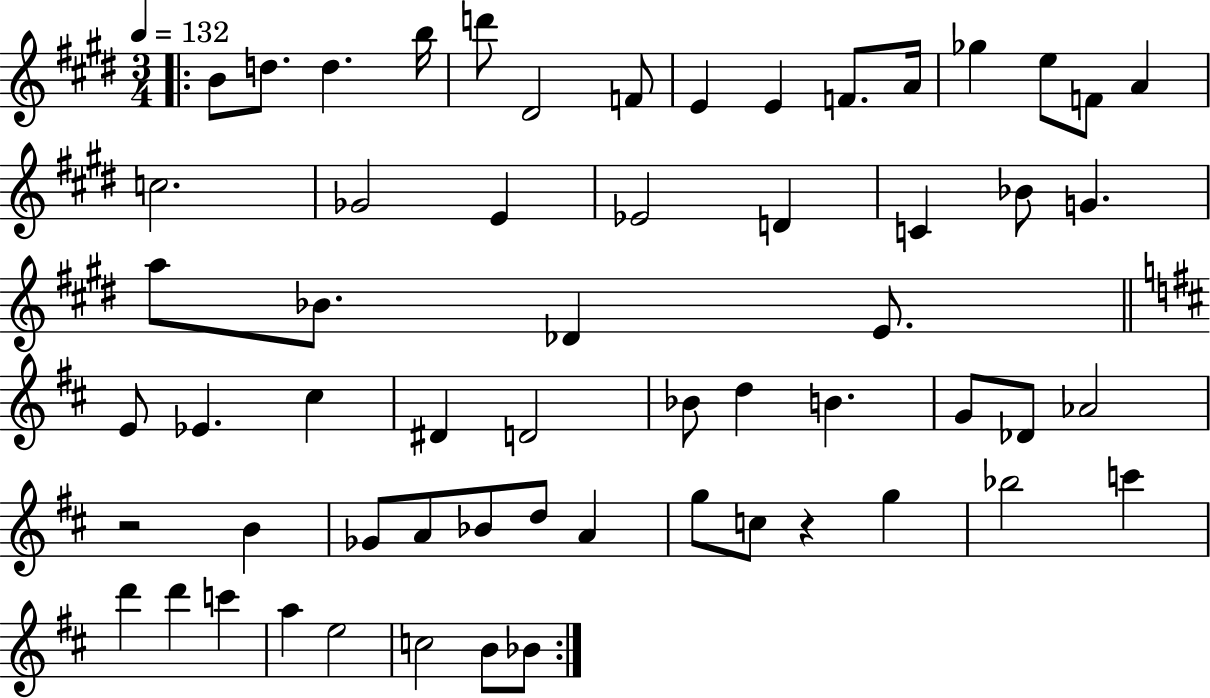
{
  \clef treble
  \numericTimeSignature
  \time 3/4
  \key e \major
  \tempo 4 = 132
  \repeat volta 2 { \bar ".|:" b'8 d''8. d''4. b''16 | d'''8 dis'2 f'8 | e'4 e'4 f'8. a'16 | ges''4 e''8 f'8 a'4 | \break c''2. | ges'2 e'4 | ees'2 d'4 | c'4 bes'8 g'4. | \break a''8 bes'8. des'4 e'8. | \bar "||" \break \key d \major e'8 ees'4. cis''4 | dis'4 d'2 | bes'8 d''4 b'4. | g'8 des'8 aes'2 | \break r2 b'4 | ges'8 a'8 bes'8 d''8 a'4 | g''8 c''8 r4 g''4 | bes''2 c'''4 | \break d'''4 d'''4 c'''4 | a''4 e''2 | c''2 b'8 bes'8 | }
}